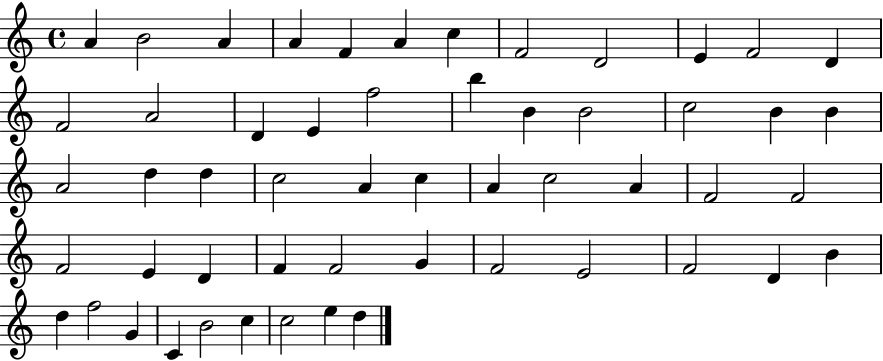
X:1
T:
M:C
L:1/8
K:C
A2 B4 A2 | A2 F2 A2 c2 | F4 D4 | E2 F4 D2 |
F4 A4 | D2 E2 f4 | b2 B2 B4 | c4 B2 B2 |
A4 d2 d2 | c4 A2 c2 | A2 c4 A2 | F4 F4 |
F4 E2 D2 | F2 F4 G2 | F4 E4 | F4 D2 B2 |
d2 f4 G2 | C2 B4 c2 | c4 e2 d2 |]